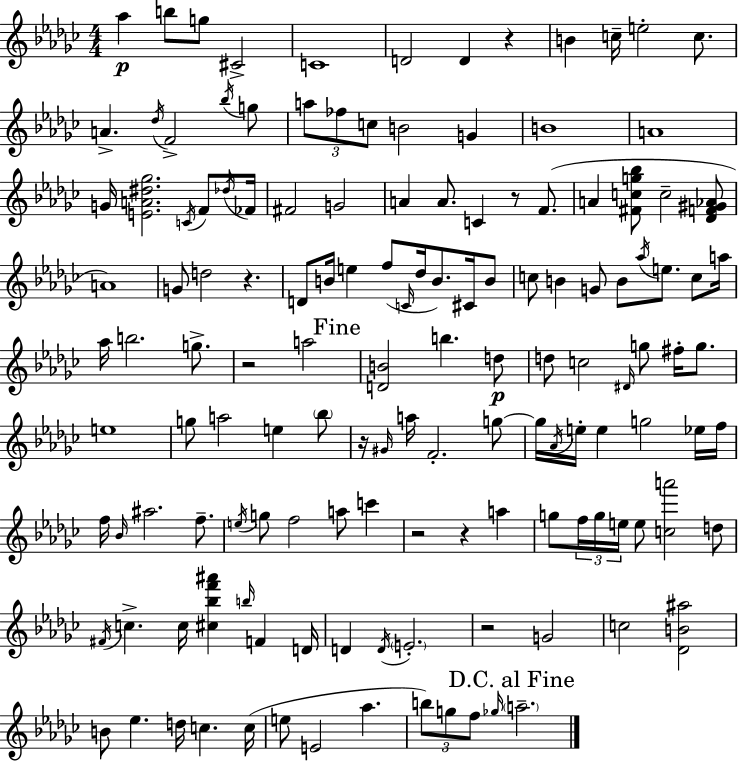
{
  \clef treble
  \numericTimeSignature
  \time 4/4
  \key ees \minor
  aes''4\p b''8 g''8 cis'2-> | c'1 | d'2 d'4 r4 | b'4 c''16-- e''2-. c''8. | \break a'4.-> \acciaccatura { des''16 } f'2-> \acciaccatura { bes''16 } g''8 | \tuplet 3/2 { a''8 fes''8 c''8 } b'2 g'4 | b'1 | a'1 | \break g'16 <e' a' dis'' ges''>2. \acciaccatura { c'16 } f'8 \acciaccatura { des''16 } fes'16 | fis'2 g'2 | a'4 a'8. c'4 r8 f'8.( | a'4 <fis' c'' g'' bes''>8 c''2-- <des' f' gis' aes'>8 | \break a'1) | g'8 d''2 r4. | d'8 b'16 e''4 f''8( \grace { c'16 } des''16 b'8.) cis'16 b'8 | c''8 b'4 g'8 b'8 \acciaccatura { aes''16 } e''8. c''8 a''16 | \break aes''16 b''2. g''8.-> | r2 a''2 | \once \override Score.RehearsalMark.break-visibility = #begin-of-line-invisible \once \override Score.RehearsalMark.self-alignment-X = #RIGHT \mark "Fine" <d' b'>2 b''4. d''8\p | d''8 c''2 \grace { dis'16 } g''8 fis''16-. g''8. | \break e''1 | g''8 a''2 e''4 \parenthesize bes''8 | r16 \grace { gis'16 } a''16 f'2.-. g''8~ | g''16 \acciaccatura { aes'16 } e''16-. e''4 g''2 ees''16 f''16 | \break f''16 \grace { bes'16 } ais''2. f''8.-- | \acciaccatura { e''16 } g''8 f''2 a''8 c'''4 | r2 r4 a''4 | g''8 \tuplet 3/2 { f''16 g''16 e''16 } e''8 <c'' a'''>2 d''8 | \break \acciaccatura { fis'16 } c''4.-> c''16 <cis'' bes'' f''' ais'''>4 \grace { b''16 } f'4 d'16 | d'4 \acciaccatura { d'16 } \parenthesize e'2.-. | r2 g'2 | c''2 <des' b' ais''>2 | \break b'8 ees''4. d''16 c''4. c''16( | e''8 e'2 aes''4. | \tuplet 3/2 { b''8) g''8 f''8 } \grace { ges''16 } \parenthesize a''2.-- | \once \override Score.RehearsalMark.break-visibility = #begin-of-line-invisible \once \override Score.RehearsalMark.self-alignment-X = #RIGHT \mark "D.C. al Fine" \bar "|."
}